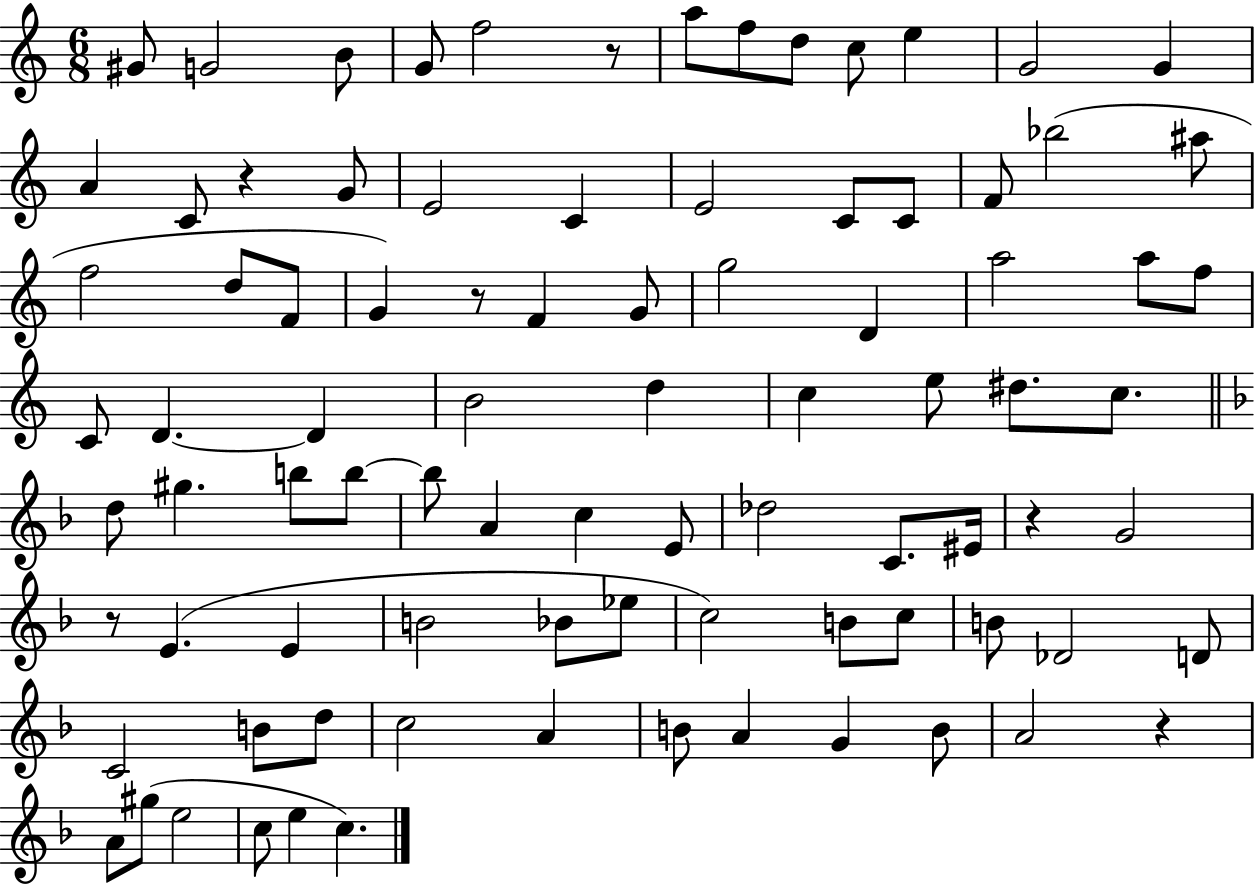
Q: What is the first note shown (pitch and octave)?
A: G#4